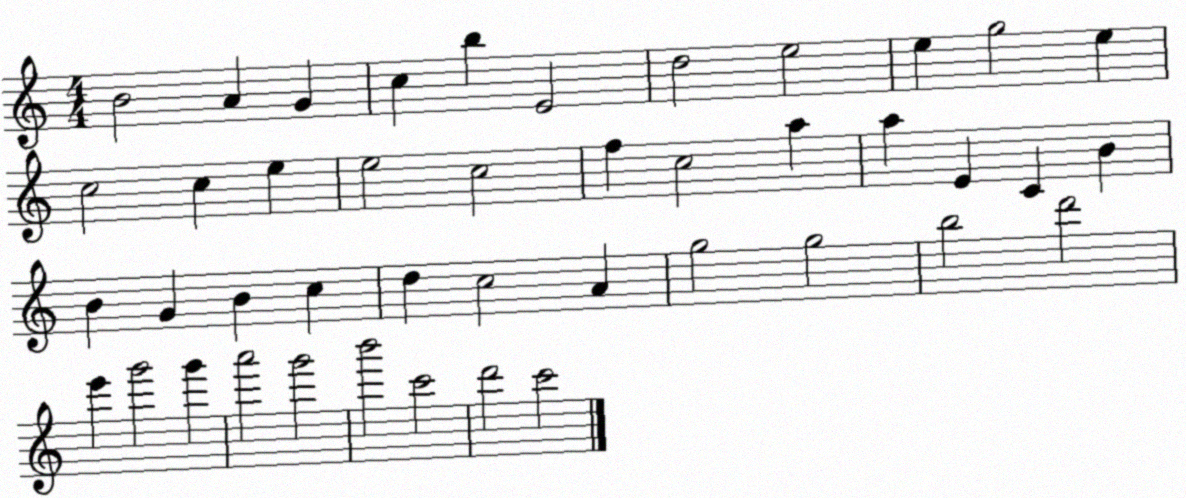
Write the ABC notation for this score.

X:1
T:
M:4/4
L:1/8
K:C
B4 A2 G2 | c2 b2 E4 | d4 e4 | e2 g4 e2 |
c4 c2 e2 | e4 c4 | f2 c4 a2 | a2 E2 C2 B2 |
B2 G2 B2 c2 | d2 c4 A2 | g4 g4 | b4 d'4 |
e'2 g'4 g'2 | a'4 g'4 | b'4 c'4 | d'4 c'4 |]